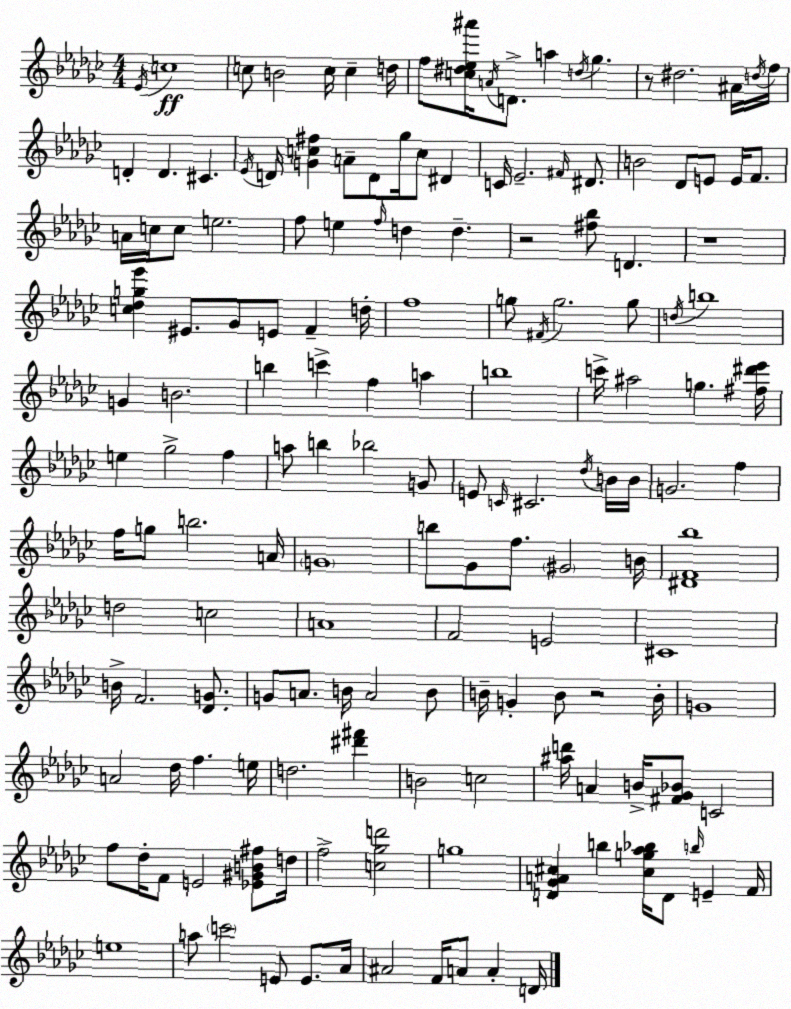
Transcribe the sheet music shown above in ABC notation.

X:1
T:
M:4/4
L:1/8
K:Ebm
{/E/2} !ff!=c8 | =c =B4 =c/2 !tenuto!=c2 =d/2 | f [=c^de^a']/2 {/=A/2} !accent!=D3/2 =a2 {/=d/2} g3 | z ^d6 ^A/2 {/=d/2} f/2 |
.=D2 =D3 ^C3 | {/E/2} =D/2 [=G=c^f]2 !tenuto!=A =D _g/2 =c ^D2 | =C/2 !tenuto!E6 {^F/2} ^D3/2 | =B4 D =E =E/2 F3/2 |
=A/2 =c/2 =c =e6 | f =e2 {f/2} =d2 !tenuto!=d3 | z4 [^fb] =D3 | z8 |
[=cd=ge']2 ^E3/2 _G =E !tenuto!F2 .=d/2 | f8 | =g {/^F/2} =g6 =g | {/=d/2} =b8 |
=G2 =B6 | =b2 !accent!=c'2 f2 =a2 | =b8 | !accent!=c'/2 ^a4 =g3 [^f^d'e']/2 |
=e2 !accent!g4 f2 | =a =b2 _b4 =G | =E {=C/2} ^C6 {/d/2} =B/2 =B/2 | =G6 f2 |
f/2 =g =b6 =A/2 | =G8 | =b G f3/2 ^G4 =B/2 | [^DFb]8 |
=d4 =c4 | =A8 | F4 =E4 | ^C8 |
!accent!=B/2 F6 [D=G]3/2 | =G =A3/2 =B/2 =A4 =B | !tenuto!=B/2 .=G2 =B z4 .=B/2 | =G8 |
=A4 d/2 f3 =e/2 | =d6 [^d'^f']2 | =B4 =c4 | [^a=d']/2 =A2 !accent!=B/2 [^FG_B] =C4 |
f .d/2 F =E4 [_E^G=B^f] =d/2 | !accent!f4 [=cg=d']4 | =g8 | [=DG=A^c]2 =b2 [^c=g_a_b]/2 =D {=b/2} !tenuto!=E2 F/2 |
=e8 | =a =c'4 =E =E3/2 _A/2 | ^A4 F/2 =A .=A2 =D/2 |]